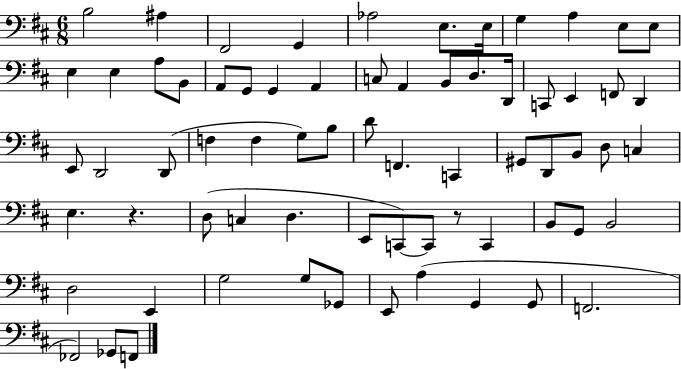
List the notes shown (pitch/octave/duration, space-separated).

B3/h A#3/q F#2/h G2/q Ab3/h E3/e. E3/s G3/q A3/q E3/e E3/e E3/q E3/q A3/e B2/e A2/e G2/e G2/q A2/q C3/e A2/q B2/e D3/e. D2/s C2/e E2/q F2/e D2/q E2/e D2/h D2/e F3/q F3/q G3/e B3/e D4/e F2/q. C2/q G#2/e D2/e B2/e D3/e C3/q E3/q. R/q. D3/e C3/q D3/q. E2/e C2/e C2/e R/e C2/q B2/e G2/e B2/h D3/h E2/q G3/h G3/e Gb2/e E2/e A3/q G2/q G2/e F2/h. Fb2/h Gb2/e F2/e